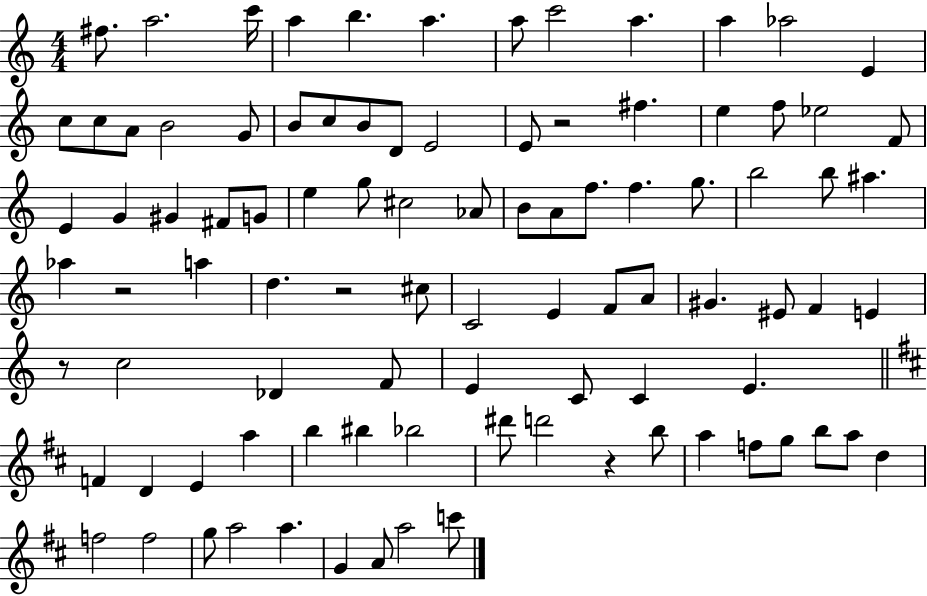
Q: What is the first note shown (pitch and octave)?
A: F#5